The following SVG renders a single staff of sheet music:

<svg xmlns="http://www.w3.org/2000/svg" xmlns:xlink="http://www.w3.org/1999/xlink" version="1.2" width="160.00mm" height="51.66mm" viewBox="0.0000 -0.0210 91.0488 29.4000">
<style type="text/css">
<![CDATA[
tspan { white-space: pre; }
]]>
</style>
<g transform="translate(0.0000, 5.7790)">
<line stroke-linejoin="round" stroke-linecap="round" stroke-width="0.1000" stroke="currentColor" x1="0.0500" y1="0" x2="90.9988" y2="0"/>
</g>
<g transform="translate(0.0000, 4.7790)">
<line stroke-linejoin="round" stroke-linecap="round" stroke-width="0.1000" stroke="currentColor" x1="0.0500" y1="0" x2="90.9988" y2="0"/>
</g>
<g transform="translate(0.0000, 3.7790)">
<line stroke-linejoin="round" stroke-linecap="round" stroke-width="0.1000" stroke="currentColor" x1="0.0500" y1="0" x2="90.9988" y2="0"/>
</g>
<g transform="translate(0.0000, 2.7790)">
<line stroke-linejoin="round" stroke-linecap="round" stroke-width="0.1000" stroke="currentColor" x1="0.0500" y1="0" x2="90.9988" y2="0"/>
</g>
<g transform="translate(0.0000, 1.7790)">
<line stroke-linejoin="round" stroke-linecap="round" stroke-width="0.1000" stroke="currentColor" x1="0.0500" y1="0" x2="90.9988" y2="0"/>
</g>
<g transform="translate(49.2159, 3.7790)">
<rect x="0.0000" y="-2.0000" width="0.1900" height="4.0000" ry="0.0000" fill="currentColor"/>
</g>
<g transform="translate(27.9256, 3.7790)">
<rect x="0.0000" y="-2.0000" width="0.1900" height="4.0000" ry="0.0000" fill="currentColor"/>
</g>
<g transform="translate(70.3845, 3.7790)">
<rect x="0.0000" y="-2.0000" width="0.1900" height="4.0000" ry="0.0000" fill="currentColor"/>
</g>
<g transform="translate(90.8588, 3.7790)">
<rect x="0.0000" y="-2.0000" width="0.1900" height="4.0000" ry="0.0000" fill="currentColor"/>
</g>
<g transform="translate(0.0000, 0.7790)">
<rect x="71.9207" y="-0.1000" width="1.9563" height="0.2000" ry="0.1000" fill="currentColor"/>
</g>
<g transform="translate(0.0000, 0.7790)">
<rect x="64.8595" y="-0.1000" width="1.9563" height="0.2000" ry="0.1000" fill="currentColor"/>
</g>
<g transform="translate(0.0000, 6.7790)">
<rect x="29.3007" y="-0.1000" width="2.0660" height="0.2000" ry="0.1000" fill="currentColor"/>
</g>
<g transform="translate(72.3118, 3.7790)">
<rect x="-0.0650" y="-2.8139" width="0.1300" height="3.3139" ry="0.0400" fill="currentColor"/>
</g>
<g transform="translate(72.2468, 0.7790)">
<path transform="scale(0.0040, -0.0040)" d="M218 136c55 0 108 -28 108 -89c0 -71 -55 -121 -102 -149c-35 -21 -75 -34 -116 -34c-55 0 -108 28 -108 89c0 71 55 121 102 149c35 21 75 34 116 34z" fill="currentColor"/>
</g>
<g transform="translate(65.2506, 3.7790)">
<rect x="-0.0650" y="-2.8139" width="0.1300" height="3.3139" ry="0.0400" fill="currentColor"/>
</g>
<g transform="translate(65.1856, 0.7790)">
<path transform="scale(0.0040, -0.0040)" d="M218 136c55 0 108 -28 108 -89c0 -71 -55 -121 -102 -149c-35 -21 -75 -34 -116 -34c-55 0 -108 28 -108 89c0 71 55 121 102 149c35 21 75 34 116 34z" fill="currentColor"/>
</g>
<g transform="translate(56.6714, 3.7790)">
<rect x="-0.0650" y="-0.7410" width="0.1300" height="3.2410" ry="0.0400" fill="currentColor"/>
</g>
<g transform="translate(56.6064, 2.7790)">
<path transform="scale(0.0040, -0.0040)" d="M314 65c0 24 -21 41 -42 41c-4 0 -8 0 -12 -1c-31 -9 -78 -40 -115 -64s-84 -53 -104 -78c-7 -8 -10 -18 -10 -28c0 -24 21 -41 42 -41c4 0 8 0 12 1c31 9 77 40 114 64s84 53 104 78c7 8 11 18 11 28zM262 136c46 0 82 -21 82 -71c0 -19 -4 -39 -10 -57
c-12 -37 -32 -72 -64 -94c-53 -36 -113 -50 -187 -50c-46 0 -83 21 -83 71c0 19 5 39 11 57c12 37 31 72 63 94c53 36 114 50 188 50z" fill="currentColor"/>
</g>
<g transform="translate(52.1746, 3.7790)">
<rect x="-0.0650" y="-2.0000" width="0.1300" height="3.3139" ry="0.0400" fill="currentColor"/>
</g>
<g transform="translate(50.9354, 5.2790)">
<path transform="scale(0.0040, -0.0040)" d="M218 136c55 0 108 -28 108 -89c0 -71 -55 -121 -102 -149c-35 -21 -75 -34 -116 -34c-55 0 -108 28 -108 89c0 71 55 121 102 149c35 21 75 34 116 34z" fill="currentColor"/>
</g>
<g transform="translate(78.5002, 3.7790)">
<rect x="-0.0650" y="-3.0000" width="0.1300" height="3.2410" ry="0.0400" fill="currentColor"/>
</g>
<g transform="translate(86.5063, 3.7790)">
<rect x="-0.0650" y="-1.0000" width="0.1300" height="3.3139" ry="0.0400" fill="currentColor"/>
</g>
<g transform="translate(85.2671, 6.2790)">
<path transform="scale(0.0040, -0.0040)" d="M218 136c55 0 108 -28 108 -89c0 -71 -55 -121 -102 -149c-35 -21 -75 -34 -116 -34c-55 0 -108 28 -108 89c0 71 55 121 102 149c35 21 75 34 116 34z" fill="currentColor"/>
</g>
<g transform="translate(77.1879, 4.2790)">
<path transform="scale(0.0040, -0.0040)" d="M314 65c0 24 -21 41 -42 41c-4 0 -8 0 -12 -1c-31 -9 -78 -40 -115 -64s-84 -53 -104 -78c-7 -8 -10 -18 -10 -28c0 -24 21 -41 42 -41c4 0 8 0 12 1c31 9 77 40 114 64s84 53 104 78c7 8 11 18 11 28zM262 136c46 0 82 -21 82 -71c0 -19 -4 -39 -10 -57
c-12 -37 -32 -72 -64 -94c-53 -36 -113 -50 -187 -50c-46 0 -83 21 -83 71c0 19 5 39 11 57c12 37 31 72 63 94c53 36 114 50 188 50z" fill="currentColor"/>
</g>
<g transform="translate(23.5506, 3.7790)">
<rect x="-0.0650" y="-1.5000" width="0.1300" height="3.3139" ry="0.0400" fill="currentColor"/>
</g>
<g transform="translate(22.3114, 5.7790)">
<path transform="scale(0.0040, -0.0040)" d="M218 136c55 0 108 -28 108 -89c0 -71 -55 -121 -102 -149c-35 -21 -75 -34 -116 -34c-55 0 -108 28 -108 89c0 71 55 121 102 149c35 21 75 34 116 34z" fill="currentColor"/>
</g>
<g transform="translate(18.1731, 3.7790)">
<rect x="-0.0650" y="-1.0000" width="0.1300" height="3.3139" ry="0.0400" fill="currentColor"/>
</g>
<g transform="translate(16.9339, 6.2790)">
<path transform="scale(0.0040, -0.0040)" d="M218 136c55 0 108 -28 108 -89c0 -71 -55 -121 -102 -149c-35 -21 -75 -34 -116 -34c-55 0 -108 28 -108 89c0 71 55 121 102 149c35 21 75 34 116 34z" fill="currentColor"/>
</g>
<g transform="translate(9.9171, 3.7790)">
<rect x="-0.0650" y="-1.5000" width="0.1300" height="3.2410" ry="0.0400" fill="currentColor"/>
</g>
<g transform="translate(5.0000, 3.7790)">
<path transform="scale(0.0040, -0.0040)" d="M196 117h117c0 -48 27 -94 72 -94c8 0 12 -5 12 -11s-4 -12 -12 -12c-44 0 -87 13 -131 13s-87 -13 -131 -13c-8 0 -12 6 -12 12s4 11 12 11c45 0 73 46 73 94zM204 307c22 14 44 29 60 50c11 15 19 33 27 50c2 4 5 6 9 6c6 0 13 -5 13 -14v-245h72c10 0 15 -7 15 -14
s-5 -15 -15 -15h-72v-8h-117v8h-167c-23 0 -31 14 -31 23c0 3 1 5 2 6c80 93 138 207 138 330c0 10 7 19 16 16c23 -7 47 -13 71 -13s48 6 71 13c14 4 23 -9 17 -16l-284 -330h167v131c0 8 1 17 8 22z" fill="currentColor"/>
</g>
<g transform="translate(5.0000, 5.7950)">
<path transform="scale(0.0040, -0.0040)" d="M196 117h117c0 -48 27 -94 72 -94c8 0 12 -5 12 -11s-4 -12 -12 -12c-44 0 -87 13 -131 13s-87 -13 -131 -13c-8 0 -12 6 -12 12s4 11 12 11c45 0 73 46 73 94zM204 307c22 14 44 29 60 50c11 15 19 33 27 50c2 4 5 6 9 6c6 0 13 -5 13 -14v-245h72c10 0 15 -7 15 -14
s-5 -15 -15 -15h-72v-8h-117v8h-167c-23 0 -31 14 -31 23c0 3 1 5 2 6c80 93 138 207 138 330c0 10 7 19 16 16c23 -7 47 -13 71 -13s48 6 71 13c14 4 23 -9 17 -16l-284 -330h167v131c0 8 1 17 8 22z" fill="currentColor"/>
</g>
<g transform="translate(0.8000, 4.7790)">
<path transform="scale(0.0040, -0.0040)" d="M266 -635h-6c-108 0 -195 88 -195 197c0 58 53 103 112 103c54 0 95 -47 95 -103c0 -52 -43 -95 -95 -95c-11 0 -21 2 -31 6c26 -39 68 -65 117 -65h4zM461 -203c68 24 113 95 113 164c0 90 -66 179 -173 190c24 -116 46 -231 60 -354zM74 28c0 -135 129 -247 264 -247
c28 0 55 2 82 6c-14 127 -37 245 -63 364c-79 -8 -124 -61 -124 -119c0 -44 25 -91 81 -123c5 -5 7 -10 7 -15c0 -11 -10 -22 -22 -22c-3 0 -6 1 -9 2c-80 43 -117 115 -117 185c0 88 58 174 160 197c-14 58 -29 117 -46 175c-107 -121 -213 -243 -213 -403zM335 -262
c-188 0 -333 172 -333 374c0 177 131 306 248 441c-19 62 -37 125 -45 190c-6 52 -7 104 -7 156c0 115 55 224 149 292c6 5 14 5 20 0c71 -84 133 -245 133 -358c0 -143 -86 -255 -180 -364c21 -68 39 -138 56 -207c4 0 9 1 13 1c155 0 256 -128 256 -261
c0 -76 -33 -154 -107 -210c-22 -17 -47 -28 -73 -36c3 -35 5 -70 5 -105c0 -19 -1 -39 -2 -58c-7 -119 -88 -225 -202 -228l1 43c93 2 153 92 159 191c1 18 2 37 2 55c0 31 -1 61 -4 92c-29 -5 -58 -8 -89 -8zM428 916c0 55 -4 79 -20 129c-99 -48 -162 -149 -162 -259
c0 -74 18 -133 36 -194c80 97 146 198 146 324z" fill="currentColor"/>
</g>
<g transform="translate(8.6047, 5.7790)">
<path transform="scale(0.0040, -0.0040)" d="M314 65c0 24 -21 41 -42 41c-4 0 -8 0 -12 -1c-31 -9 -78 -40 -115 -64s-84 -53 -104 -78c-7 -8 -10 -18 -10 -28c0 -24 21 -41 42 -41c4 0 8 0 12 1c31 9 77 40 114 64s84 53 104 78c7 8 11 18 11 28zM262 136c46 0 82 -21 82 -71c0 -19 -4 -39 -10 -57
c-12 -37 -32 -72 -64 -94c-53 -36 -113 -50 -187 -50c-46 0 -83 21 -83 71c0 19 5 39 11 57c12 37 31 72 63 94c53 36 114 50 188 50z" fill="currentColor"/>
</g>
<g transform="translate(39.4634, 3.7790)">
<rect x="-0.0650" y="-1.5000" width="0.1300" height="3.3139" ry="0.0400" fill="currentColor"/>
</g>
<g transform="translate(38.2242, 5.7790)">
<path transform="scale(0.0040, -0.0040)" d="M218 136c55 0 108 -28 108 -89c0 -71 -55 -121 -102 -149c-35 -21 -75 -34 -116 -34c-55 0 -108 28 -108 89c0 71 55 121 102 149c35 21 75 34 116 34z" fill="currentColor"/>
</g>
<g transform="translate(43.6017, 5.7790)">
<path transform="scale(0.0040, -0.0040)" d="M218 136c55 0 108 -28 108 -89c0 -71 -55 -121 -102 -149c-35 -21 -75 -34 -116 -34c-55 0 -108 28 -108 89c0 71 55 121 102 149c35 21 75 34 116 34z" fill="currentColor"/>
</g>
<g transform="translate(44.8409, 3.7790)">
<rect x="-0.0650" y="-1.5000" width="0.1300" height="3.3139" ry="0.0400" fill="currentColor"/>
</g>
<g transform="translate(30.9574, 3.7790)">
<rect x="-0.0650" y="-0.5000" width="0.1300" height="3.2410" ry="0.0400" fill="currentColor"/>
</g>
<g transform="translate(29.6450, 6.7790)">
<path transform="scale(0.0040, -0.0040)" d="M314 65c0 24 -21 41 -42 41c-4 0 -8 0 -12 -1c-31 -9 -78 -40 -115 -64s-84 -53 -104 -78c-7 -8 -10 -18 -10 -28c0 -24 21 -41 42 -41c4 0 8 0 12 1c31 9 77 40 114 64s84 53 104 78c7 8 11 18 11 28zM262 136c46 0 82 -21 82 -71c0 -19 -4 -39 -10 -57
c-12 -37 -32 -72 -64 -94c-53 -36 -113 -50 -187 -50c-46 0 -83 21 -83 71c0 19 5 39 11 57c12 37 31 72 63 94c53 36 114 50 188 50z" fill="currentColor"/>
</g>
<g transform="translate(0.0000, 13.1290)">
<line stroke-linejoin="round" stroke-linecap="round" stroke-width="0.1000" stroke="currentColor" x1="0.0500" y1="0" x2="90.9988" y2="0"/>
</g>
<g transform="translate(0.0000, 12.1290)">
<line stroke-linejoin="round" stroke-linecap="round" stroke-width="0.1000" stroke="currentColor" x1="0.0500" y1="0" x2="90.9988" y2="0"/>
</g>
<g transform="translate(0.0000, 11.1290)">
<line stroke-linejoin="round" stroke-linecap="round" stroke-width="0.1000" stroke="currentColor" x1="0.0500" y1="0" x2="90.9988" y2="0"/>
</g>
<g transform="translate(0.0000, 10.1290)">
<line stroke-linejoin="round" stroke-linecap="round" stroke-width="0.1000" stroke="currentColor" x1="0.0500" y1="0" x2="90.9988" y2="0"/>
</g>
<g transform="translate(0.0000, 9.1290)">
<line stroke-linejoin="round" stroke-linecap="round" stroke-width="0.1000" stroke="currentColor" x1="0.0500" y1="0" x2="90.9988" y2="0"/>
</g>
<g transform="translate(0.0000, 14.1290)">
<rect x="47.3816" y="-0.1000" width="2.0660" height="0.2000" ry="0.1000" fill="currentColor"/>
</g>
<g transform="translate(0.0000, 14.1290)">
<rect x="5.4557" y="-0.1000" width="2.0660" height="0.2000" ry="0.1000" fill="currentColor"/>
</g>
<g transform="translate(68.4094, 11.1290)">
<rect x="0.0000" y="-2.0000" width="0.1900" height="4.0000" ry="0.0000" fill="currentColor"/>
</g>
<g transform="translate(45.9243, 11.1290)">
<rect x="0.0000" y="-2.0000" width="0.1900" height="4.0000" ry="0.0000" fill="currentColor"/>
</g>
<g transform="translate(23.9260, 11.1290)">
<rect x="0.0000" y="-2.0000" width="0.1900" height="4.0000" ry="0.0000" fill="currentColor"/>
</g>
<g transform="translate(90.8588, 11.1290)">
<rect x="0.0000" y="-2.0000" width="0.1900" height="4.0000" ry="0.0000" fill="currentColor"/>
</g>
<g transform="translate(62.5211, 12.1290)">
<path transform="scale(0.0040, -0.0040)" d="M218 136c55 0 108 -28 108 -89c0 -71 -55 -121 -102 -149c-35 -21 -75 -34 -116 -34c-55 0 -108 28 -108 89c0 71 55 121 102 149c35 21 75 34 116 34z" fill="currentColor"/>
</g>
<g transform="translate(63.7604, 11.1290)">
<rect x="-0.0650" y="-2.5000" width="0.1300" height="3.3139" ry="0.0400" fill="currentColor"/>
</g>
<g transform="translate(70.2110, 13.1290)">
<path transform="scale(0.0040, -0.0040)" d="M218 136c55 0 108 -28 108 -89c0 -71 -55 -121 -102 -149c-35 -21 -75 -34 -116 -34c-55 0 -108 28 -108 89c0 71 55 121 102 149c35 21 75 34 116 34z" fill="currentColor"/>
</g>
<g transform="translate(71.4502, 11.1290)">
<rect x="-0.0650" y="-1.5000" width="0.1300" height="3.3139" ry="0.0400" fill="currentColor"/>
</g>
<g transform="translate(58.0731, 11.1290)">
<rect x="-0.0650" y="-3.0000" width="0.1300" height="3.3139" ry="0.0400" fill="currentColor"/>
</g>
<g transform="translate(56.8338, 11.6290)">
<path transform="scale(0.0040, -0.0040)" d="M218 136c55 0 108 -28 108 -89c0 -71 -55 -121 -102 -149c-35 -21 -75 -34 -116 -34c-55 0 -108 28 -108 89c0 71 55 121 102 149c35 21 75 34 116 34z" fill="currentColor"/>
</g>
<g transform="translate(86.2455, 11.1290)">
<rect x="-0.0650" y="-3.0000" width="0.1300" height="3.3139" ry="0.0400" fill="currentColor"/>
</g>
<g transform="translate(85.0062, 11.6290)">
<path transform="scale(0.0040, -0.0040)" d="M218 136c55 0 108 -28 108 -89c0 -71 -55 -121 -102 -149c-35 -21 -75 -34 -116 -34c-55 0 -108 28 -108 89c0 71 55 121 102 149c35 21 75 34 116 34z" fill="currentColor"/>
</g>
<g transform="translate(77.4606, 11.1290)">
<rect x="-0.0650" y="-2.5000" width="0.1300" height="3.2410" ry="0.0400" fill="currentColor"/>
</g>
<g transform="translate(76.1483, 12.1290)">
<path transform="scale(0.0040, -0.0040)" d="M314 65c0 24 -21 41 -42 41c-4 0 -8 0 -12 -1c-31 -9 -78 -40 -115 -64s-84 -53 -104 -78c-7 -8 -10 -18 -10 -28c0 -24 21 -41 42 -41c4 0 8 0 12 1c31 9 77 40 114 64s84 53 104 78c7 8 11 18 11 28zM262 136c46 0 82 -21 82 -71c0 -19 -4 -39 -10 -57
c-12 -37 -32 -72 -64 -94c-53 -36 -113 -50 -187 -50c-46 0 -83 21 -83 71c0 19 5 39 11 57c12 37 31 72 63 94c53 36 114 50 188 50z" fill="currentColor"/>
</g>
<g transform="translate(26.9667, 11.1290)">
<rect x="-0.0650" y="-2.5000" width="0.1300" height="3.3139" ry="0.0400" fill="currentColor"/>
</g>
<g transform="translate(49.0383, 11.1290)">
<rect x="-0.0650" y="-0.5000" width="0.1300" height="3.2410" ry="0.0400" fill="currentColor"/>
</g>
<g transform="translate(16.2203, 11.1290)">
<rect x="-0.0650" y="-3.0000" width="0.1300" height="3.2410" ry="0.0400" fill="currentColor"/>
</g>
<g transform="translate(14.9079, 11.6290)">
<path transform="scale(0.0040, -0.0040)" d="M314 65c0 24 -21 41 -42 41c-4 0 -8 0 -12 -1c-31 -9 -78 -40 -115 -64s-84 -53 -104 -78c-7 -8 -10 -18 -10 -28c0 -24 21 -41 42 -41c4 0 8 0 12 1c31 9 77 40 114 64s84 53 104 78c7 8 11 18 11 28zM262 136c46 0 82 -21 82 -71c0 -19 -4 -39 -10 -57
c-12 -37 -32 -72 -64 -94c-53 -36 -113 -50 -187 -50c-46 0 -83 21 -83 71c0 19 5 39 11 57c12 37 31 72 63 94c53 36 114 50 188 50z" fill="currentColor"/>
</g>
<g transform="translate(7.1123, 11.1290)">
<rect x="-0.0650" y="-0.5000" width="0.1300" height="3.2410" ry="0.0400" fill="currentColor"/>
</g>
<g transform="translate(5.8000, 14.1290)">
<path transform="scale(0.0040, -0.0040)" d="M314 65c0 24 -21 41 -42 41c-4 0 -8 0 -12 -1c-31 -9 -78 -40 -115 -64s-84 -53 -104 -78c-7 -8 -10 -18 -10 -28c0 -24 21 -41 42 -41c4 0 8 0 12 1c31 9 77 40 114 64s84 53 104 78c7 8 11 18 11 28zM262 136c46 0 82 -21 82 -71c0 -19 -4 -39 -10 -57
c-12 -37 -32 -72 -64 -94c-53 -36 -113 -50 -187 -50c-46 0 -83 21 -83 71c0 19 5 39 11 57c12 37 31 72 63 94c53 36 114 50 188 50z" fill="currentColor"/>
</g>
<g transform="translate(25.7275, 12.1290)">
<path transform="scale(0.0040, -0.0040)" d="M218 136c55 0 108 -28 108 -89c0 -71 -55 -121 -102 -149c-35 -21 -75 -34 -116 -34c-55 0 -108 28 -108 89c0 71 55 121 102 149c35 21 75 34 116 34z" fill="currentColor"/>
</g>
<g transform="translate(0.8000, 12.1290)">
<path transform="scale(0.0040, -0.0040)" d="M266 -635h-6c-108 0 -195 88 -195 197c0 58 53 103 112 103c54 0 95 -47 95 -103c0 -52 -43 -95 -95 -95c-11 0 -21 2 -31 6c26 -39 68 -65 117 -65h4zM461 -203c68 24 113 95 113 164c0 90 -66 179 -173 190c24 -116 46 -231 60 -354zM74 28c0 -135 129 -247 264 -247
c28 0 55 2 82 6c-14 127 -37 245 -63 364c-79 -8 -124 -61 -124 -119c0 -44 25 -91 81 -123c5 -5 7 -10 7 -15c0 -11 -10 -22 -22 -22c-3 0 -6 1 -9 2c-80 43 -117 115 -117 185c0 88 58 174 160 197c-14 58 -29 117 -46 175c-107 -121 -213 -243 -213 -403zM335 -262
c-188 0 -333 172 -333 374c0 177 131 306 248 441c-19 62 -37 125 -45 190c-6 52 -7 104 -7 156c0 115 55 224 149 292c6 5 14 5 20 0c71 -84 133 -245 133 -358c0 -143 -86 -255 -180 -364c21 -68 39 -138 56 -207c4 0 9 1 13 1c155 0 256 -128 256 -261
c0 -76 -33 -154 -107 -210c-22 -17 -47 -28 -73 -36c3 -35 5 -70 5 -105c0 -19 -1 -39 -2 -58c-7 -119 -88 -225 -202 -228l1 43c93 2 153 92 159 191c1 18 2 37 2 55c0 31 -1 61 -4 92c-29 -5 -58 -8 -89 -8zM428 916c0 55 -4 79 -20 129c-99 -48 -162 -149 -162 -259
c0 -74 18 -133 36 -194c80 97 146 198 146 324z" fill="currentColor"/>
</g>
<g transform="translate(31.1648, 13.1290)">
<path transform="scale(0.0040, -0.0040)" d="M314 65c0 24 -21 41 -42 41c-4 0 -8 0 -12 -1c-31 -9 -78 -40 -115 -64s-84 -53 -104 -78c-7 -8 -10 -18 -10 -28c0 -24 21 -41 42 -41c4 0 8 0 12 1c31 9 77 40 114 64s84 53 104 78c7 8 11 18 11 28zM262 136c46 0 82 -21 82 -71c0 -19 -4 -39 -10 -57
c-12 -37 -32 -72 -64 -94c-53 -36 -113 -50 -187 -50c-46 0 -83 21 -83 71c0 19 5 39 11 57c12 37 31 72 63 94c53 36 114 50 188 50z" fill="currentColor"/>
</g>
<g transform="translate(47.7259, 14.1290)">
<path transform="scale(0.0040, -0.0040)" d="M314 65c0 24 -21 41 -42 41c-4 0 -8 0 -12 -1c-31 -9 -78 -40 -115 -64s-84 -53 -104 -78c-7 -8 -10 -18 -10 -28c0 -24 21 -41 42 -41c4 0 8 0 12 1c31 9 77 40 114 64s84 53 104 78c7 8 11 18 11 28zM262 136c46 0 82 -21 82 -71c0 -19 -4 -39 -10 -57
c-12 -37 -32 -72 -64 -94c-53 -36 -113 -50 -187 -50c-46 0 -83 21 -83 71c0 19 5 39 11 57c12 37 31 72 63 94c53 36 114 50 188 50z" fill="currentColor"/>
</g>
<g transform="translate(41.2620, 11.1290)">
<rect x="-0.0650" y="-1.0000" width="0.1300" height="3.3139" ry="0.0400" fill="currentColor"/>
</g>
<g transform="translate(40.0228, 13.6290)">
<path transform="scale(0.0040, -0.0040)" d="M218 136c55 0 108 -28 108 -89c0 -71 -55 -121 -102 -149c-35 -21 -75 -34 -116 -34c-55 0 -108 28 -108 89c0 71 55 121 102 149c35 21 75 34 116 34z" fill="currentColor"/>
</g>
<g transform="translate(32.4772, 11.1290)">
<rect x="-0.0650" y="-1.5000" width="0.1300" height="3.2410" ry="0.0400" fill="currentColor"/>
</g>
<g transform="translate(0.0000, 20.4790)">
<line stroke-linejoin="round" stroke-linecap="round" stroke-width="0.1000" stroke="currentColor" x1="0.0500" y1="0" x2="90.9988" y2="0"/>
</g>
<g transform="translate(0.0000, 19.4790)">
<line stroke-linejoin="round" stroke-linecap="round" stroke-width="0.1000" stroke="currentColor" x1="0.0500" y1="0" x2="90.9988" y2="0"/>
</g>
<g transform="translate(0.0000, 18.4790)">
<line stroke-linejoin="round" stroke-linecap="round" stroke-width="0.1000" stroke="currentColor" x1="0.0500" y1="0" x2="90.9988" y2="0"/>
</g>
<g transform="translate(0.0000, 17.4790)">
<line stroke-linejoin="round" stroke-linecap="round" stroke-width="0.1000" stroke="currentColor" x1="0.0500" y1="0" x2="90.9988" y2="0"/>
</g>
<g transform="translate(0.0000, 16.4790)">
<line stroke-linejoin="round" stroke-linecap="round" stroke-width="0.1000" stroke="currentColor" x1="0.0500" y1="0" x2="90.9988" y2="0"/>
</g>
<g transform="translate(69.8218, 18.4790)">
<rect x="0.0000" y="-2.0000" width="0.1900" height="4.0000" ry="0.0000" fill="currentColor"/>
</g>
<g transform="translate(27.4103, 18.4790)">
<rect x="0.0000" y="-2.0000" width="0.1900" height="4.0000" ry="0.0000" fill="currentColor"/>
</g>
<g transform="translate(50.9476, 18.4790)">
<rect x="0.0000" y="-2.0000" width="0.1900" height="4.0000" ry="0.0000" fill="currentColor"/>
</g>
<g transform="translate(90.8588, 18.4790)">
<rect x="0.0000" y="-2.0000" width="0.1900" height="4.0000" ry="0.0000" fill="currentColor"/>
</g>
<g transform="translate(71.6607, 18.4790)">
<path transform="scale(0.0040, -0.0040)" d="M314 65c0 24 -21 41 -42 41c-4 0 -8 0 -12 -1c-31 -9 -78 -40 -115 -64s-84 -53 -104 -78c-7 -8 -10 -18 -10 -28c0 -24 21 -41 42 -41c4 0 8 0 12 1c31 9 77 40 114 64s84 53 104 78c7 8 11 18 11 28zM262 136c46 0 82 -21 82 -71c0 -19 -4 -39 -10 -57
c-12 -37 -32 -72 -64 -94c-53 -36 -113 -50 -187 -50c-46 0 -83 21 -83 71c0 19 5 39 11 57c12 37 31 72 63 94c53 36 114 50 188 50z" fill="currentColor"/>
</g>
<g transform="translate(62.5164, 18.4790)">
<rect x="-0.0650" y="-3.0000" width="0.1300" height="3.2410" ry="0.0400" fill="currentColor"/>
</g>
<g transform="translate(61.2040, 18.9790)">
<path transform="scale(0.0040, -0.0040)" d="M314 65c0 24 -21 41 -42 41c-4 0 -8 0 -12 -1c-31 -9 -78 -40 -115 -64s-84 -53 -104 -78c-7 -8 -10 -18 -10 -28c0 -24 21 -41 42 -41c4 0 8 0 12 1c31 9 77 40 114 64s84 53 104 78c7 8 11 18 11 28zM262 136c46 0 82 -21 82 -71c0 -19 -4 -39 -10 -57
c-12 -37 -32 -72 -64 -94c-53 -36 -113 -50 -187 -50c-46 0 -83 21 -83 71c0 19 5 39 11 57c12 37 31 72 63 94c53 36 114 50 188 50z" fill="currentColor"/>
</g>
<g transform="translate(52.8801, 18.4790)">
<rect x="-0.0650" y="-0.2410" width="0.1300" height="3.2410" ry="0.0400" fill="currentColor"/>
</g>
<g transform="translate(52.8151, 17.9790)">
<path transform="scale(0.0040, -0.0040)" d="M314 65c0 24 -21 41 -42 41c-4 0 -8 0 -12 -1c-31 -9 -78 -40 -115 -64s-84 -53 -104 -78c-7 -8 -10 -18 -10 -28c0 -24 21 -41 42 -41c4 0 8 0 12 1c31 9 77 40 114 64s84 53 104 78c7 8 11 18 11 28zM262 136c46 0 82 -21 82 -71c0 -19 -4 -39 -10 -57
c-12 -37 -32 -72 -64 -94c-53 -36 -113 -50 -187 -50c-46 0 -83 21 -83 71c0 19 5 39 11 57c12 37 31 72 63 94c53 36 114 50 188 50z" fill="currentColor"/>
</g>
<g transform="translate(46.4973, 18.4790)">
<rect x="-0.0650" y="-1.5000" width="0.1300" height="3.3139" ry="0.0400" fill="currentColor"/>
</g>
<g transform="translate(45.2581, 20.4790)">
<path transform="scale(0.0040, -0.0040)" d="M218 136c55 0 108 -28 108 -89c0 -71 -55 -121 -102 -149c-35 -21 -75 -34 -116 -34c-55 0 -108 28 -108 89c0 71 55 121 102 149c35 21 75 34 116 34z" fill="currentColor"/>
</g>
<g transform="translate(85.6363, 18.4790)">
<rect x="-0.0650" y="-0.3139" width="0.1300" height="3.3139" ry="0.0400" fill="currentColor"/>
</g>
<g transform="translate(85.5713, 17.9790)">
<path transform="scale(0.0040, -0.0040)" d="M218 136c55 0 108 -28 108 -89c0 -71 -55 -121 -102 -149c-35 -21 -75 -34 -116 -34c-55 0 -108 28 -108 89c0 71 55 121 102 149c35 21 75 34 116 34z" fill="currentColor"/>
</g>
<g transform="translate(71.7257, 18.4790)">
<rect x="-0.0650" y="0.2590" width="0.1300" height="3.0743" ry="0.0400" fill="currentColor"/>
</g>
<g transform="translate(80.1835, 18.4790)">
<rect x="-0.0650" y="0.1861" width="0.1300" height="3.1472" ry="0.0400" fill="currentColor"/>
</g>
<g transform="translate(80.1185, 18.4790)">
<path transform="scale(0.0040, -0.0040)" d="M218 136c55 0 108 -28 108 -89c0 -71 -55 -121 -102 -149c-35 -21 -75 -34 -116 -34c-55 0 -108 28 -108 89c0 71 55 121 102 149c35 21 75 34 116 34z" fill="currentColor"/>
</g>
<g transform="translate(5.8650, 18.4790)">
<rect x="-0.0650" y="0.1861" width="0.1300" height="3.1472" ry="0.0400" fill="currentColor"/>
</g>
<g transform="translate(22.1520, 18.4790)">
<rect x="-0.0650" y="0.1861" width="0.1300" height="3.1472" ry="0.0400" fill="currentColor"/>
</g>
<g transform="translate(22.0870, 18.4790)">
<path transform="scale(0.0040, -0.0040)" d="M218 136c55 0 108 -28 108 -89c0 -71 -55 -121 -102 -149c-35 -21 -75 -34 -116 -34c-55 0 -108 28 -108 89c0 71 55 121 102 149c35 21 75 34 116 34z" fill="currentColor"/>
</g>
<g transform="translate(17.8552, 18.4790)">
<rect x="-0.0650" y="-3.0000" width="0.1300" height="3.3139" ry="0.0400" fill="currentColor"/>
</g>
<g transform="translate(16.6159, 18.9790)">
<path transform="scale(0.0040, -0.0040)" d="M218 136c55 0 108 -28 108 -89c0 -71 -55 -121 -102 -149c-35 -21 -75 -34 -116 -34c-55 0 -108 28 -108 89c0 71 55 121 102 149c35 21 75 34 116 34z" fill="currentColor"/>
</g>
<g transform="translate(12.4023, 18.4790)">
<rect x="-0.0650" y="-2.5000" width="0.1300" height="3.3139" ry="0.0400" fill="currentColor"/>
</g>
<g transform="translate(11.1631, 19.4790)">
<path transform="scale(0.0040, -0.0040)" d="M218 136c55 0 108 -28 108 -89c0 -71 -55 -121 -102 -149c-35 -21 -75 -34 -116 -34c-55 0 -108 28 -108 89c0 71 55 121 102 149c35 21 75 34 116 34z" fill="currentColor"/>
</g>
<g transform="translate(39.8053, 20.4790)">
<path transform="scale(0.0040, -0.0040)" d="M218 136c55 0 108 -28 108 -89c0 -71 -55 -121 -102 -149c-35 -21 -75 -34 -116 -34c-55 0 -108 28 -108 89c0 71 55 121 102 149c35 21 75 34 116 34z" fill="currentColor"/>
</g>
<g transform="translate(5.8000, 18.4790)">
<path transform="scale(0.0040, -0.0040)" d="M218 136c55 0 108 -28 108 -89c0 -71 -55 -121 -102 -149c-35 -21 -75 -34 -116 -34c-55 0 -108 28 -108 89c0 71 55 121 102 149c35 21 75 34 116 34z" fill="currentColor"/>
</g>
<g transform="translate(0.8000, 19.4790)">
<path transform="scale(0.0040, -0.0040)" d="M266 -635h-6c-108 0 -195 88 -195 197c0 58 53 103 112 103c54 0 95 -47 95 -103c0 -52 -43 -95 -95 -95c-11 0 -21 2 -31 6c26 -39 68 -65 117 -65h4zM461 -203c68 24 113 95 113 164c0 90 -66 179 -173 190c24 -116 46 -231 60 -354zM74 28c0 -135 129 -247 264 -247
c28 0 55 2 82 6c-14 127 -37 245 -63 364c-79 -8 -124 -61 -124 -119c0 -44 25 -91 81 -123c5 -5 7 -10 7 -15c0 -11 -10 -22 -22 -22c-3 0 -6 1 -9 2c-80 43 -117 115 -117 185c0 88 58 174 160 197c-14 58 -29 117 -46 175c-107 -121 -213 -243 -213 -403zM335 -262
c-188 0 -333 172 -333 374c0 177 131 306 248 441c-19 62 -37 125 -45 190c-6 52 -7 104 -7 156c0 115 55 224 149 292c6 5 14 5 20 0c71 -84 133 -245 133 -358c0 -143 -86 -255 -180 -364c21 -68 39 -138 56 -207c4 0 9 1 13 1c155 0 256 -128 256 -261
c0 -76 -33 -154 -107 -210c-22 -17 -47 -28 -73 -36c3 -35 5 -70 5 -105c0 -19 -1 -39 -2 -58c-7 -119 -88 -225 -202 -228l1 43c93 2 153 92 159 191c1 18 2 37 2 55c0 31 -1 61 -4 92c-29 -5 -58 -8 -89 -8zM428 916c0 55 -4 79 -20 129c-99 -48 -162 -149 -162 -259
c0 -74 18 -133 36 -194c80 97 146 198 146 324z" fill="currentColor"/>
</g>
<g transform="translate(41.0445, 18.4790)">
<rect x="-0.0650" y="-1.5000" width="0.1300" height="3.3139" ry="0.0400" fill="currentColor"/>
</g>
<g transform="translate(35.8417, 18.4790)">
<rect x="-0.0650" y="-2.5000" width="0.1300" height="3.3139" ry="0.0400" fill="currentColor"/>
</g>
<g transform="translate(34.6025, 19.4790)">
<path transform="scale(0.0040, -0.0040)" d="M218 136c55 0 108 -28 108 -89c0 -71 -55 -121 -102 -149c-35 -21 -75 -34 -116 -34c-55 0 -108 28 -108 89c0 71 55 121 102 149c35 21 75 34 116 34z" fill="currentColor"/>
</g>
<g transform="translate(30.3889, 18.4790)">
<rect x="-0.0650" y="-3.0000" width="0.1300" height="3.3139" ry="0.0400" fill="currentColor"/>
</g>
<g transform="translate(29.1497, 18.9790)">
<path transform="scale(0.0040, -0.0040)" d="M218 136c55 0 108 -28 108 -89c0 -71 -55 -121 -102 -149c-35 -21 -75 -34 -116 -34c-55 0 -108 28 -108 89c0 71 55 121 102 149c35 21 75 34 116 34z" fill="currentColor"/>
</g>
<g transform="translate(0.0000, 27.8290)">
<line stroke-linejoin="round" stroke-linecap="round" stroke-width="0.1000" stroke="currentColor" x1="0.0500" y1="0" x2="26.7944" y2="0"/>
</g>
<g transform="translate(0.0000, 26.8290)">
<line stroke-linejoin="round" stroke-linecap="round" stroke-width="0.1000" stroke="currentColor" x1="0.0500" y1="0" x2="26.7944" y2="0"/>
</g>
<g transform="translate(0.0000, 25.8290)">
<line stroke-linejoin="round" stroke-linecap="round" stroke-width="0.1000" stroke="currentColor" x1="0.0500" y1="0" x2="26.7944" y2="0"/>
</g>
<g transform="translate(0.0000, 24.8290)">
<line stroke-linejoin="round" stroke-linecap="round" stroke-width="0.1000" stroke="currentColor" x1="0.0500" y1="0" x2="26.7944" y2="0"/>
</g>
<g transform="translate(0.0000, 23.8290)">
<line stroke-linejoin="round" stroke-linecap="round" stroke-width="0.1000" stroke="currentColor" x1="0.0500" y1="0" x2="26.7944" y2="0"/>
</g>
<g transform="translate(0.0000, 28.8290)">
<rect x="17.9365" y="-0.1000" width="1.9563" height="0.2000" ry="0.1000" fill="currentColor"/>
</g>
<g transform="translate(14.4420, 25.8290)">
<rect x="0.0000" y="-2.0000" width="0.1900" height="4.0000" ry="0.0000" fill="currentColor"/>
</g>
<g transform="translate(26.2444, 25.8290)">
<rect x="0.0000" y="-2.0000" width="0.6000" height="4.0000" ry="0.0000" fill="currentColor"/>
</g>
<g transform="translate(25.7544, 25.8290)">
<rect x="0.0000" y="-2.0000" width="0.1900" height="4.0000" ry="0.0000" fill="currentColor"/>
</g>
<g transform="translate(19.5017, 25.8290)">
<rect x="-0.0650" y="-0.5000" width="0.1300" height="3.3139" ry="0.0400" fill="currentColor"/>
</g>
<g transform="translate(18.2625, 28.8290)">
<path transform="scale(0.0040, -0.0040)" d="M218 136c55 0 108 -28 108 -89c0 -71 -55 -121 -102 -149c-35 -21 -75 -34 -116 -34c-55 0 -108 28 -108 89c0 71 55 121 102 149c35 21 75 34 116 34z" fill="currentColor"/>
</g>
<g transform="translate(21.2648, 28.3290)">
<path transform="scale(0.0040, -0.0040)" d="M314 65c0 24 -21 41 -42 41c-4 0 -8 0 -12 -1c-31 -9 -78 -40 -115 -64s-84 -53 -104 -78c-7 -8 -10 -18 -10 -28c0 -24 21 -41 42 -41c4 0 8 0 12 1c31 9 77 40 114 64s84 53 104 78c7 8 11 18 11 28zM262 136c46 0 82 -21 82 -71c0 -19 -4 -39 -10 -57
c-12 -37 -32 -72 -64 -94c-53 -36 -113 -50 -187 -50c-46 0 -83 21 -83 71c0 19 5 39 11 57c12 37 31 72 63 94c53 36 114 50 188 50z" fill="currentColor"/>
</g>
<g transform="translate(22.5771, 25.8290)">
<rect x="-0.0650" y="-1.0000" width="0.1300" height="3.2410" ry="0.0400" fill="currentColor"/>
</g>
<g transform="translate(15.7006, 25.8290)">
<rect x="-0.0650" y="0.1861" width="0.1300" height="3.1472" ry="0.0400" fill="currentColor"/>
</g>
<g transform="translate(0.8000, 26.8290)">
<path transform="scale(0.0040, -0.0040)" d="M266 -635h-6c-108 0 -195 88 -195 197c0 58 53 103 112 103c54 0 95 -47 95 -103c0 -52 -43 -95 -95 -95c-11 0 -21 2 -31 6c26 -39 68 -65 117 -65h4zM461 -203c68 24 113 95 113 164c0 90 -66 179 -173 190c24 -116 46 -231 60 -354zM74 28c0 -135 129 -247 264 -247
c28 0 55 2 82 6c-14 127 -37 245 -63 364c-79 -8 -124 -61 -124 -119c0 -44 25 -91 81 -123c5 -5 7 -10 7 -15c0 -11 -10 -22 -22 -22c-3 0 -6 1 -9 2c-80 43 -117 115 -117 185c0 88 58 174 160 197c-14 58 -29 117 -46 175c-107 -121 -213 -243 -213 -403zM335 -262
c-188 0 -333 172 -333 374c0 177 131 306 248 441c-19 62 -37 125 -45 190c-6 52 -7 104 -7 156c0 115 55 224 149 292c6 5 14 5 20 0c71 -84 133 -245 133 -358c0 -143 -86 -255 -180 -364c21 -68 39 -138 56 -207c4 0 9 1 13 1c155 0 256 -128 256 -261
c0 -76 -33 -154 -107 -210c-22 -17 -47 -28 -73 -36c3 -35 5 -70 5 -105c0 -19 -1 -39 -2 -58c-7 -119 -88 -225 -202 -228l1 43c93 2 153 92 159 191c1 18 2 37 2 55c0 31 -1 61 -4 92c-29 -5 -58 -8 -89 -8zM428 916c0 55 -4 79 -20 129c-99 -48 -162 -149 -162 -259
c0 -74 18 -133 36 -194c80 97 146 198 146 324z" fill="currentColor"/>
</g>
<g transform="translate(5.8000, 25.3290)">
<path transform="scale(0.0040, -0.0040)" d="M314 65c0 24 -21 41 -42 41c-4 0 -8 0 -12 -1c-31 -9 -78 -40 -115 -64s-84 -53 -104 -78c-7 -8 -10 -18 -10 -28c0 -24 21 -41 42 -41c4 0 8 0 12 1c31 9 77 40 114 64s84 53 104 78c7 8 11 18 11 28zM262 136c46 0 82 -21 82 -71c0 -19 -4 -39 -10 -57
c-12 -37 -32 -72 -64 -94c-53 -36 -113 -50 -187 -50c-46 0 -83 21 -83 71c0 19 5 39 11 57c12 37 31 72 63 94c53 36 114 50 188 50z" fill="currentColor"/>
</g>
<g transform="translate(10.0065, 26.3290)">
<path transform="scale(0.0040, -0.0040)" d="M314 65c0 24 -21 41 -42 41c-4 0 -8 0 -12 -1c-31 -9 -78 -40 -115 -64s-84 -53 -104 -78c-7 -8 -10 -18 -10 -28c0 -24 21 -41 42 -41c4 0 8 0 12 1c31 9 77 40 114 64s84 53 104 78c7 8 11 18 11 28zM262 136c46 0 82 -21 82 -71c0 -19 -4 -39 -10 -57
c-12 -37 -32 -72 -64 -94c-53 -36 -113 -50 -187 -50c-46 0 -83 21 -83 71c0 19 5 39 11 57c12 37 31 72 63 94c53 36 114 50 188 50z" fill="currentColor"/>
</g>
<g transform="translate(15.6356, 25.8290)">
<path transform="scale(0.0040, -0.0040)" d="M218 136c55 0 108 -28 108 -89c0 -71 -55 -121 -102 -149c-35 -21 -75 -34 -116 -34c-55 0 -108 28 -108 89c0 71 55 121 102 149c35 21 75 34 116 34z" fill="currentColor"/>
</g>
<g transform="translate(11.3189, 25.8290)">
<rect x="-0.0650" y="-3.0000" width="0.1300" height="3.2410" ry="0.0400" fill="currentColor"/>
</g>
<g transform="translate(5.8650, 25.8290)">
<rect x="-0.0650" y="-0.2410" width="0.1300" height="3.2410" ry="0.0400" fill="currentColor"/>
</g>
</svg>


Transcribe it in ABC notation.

X:1
T:
M:4/4
L:1/8
K:C
E4 D2 E2 | C4 E2 E2 | F2 d4 a2 | a2 A4 D2 |
C4 A4 | G2 E4 D2 | C4 A2 G2 | E2 G4 A2 |
B2 G2 A2 B2 | A2 G2 E2 E2 | c4 A4 | B4 B2 c2 |
c4 A4 | B2 C2 D4 |]